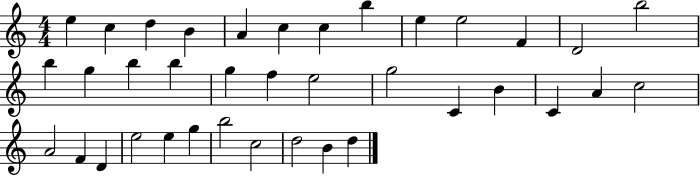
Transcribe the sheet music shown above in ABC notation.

X:1
T:
M:4/4
L:1/8
K:C
e2 c2 d2 B2 | A2 c2 c2 b2 | e2 e4 F2 | D4 b4 |
b2 g2 b2 b2 | g2 f2 e4 | g4 C2 B2 | C2 A2 c4 |
A4 F2 D2 | e4 e2 g2 | b4 c4 | d4 B2 d2 |]